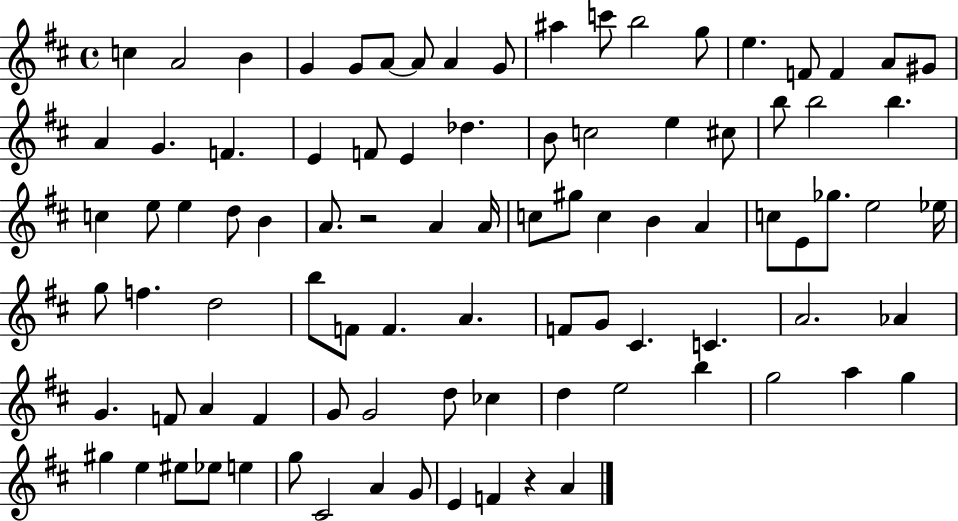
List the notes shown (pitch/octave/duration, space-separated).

C5/q A4/h B4/q G4/q G4/e A4/e A4/e A4/q G4/e A#5/q C6/e B5/h G5/e E5/q. F4/e F4/q A4/e G#4/e A4/q G4/q. F4/q. E4/q F4/e E4/q Db5/q. B4/e C5/h E5/q C#5/e B5/e B5/h B5/q. C5/q E5/e E5/q D5/e B4/q A4/e. R/h A4/q A4/s C5/e G#5/e C5/q B4/q A4/q C5/e E4/e Gb5/e. E5/h Eb5/s G5/e F5/q. D5/h B5/e F4/e F4/q. A4/q. F4/e G4/e C#4/q. C4/q. A4/h. Ab4/q G4/q. F4/e A4/q F4/q G4/e G4/h D5/e Cb5/q D5/q E5/h B5/q G5/h A5/q G5/q G#5/q E5/q E#5/e Eb5/e E5/q G5/e C#4/h A4/q G4/e E4/q F4/q R/q A4/q